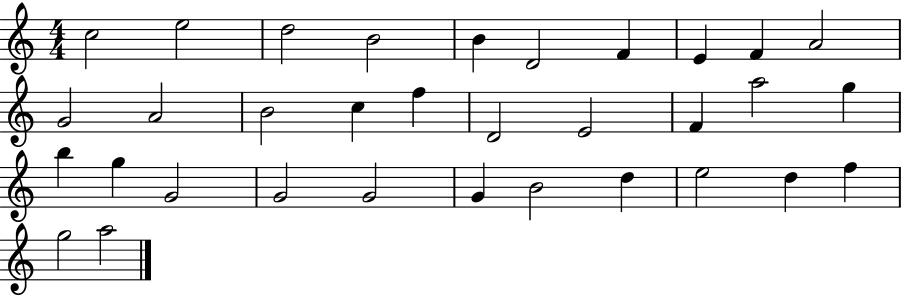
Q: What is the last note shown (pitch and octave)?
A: A5